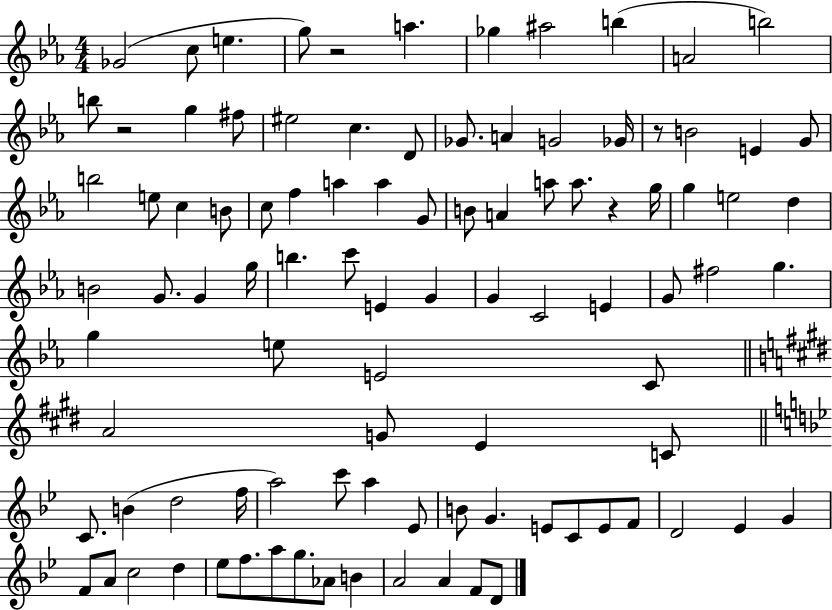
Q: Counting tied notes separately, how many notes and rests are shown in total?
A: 97